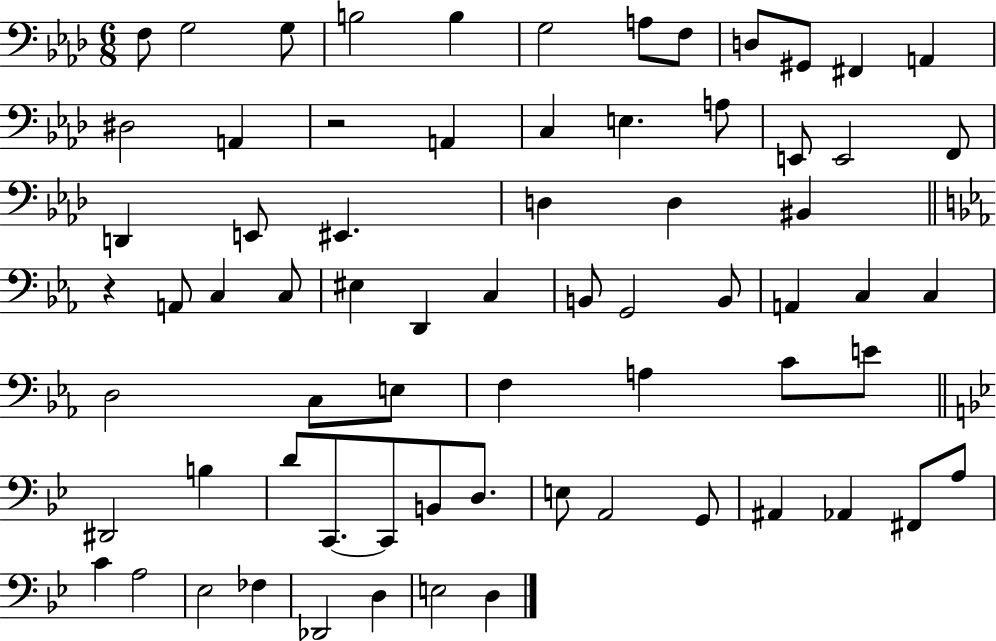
X:1
T:
M:6/8
L:1/8
K:Ab clef=bass
F, G,4 G, | =B,4 =B,2 | G,4 =A, F, | =D, ^G,, ^F,,2 =A,,2 |
^D,4 =A,,2 | z4 =A,,2 | C,2 =E,3 =A, | =E,, =E,,4 F,, |
=D,,2 =E,, ^E,,3 | =D,2 =D,2 ^B,,2 ||
K:Cm clef=bass
z2 =A,, C,2 C, | ^E,2 D,,2 C,2 | =B,, G,,4 =B,, | =A,,2 C,2 C,2 |
D,4 C, =E, | F,2 =A,2 C =E ||
K:Bb clef=bass
^D,,4 =B,2 | D C,,3/2- C,, =B,, D,3/2 | =E, A,,4 G,, | ^A,,2 _A,,2 ^F,, =A, |
C2 A,4 | E,4 _F,2 | _D,,4 =D,2 | =E,4 D,2 |]